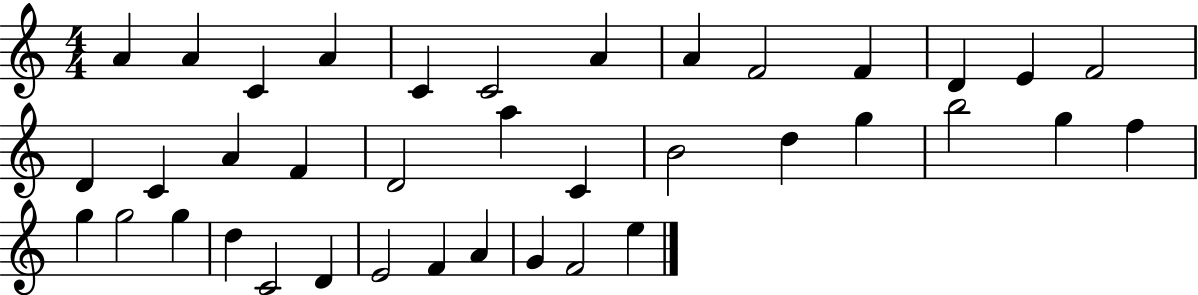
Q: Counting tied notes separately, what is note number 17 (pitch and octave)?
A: F4